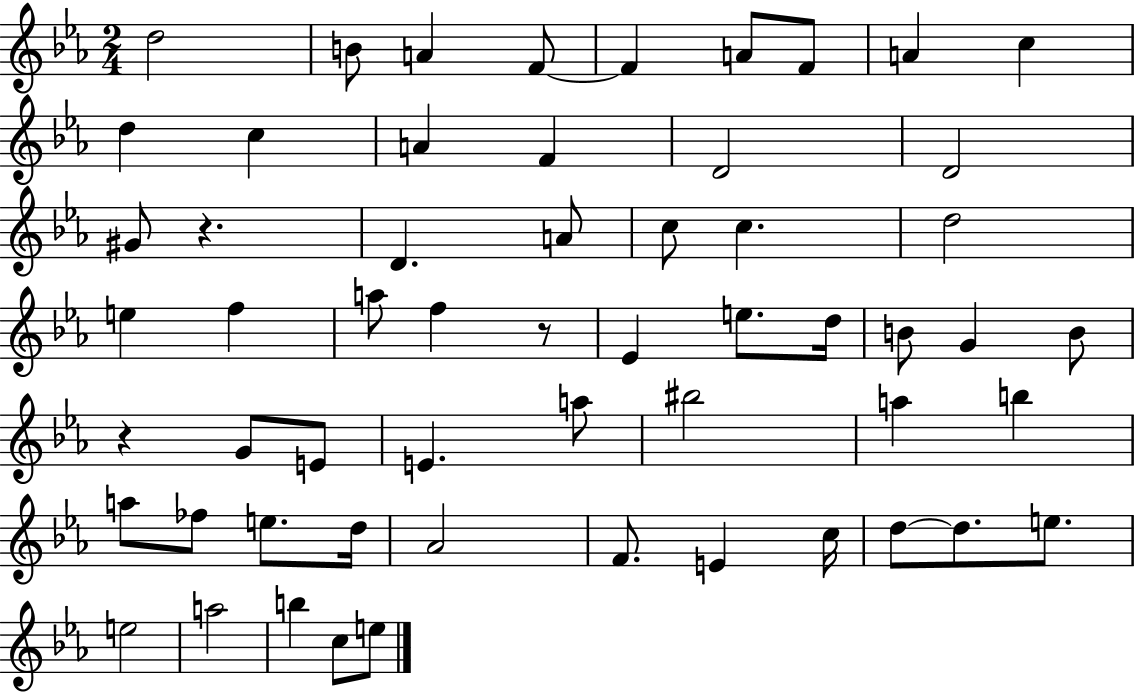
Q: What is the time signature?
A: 2/4